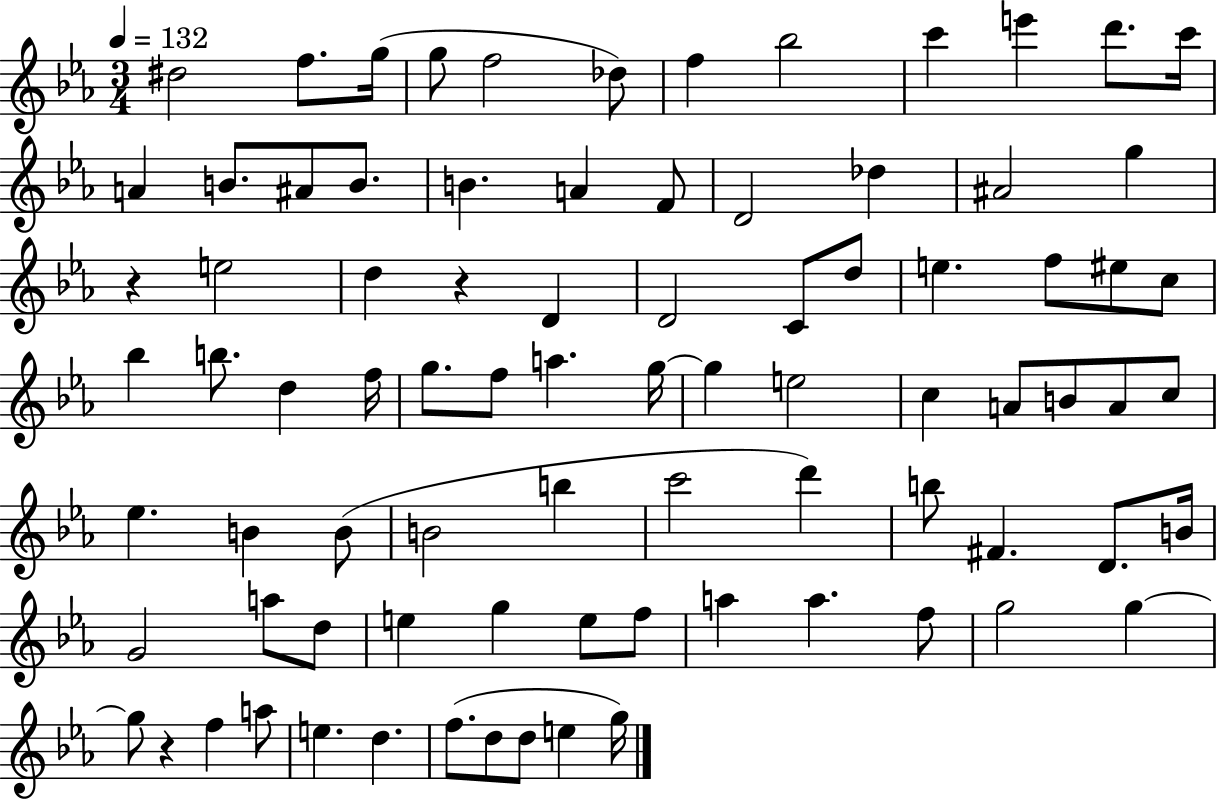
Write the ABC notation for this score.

X:1
T:
M:3/4
L:1/8
Q:1/4=132
K:Eb
^d4 f3/2 (g/2 | g f4 _d) | f2 b4 | c'2 =e'2 d'3/2 c'/2 |
=A2 =B3/2 ^A =B3/2 | =B3 =A2 F | D4 _d2 | ^A4 g2 |
z2 =e4 | d2 z2 D2 | D4 C d | =e3 f ^e c |
b2 =b3/2 d2 f/2 | g3/2 f =a3 g/2- | g2 =e4 | c2 =A =B =A c |
e3 =B2 (=B | =B4 =b2 | c'4 d'2) | =b ^F3 D3/2 =B/2 |
G4 =a d | =e2 g2 =e f | =a2 =a3 f | g4 g2- |
g z2 f2 =a | =e3 d3 | (f3/2 d d =e2 g/2) |]